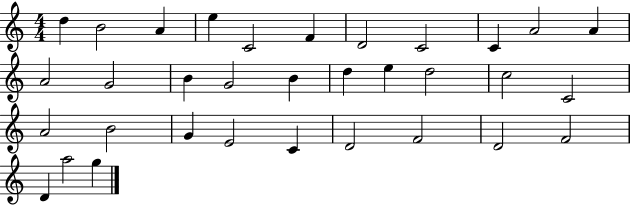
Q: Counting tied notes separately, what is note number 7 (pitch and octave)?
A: D4